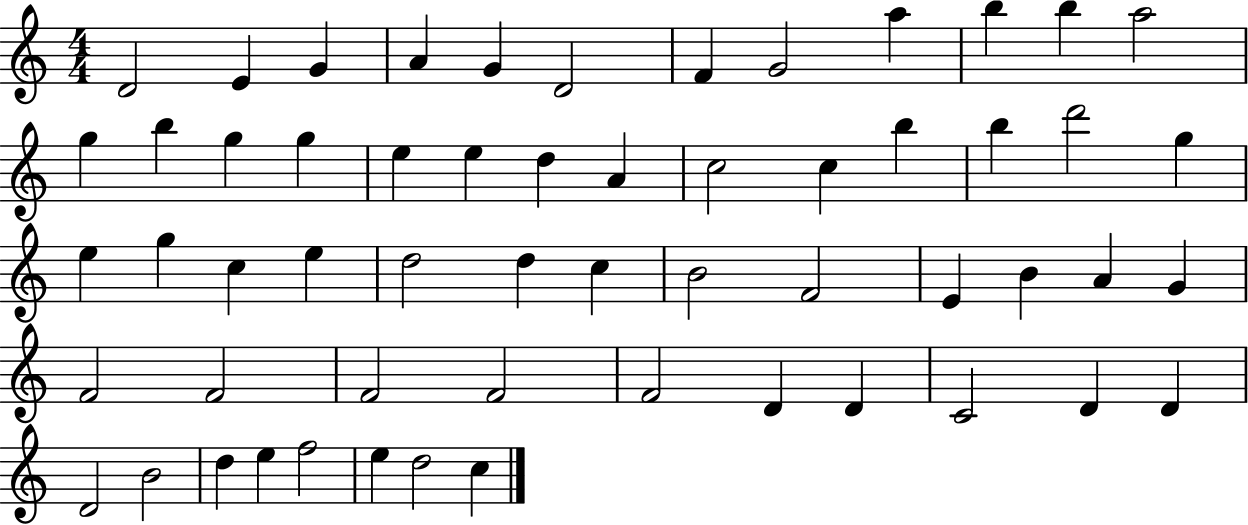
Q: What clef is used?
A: treble